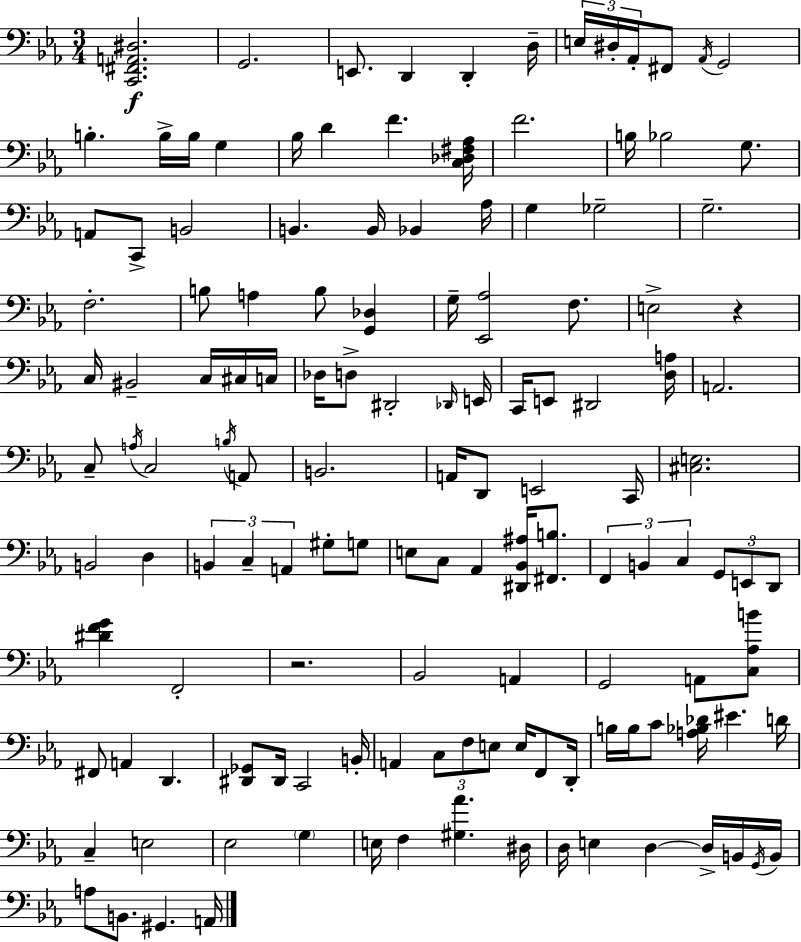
[C2,F#2,A2,D#3]/h. G2/h. E2/e. D2/q D2/q D3/s 3(E3/s D#3/s Ab2/s) F#2/e {Ab2/s} G2/h B3/q. B3/s B3/s G3/q Bb3/s D4/q F4/q. [C3,Db3,F#3,Ab3]/s F4/h. B3/s Bb3/h G3/e. A2/e C2/e B2/h B2/q. B2/s Bb2/q Ab3/s G3/q Gb3/h G3/h. F3/h. B3/e A3/q B3/e [G2,Db3]/q G3/s [Eb2,Ab3]/h F3/e. E3/h R/q C3/s B#2/h C3/s C#3/s C3/s Db3/s D3/e D#2/h {Db2/s} E2/s C2/s E2/e D#2/h [D3,A3]/s A2/h. C3/e {A3/s} C3/h {B3/s} A2/e B2/h. A2/s D2/e E2/h C2/s [C#3,E3]/h. B2/h D3/q 3(B2/q C3/q A2/q) G#3/e G3/e E3/e C3/e Ab2/q [D#2,Bb2,A#3]/s [F#2,B3]/e. 3(F2/q B2/q C3/q) 3(G2/e E2/e D2/e) [D#4,F4,G4]/q F2/h R/h. Bb2/h A2/q G2/h A2/e [C3,Ab3,B4]/e F#2/e A2/q D2/q. [D#2,Gb2]/e D#2/s C2/h B2/s A2/q 3(C3/e F3/e E3/e) E3/s F2/e D2/s B3/s B3/s C4/e [A3,Bb3,Db4]/s E#4/q. D4/s C3/q E3/h Eb3/h G3/q E3/s F3/q [G#3,Ab4]/q. D#3/s D3/s E3/q D3/q D3/s B2/s {G2/s} B2/s A3/e B2/e. G#2/q. A2/s